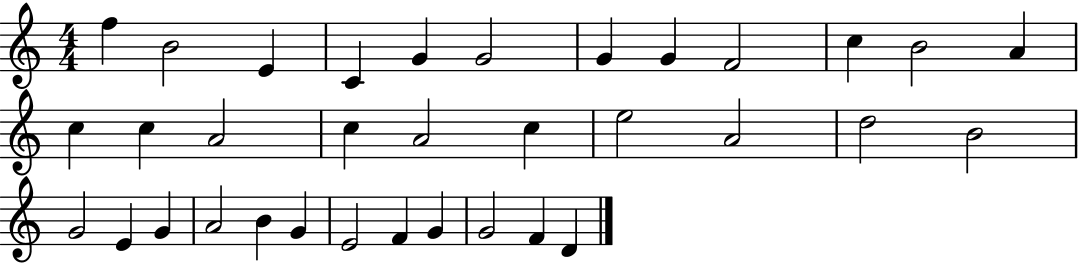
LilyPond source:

{
  \clef treble
  \numericTimeSignature
  \time 4/4
  \key c \major
  f''4 b'2 e'4 | c'4 g'4 g'2 | g'4 g'4 f'2 | c''4 b'2 a'4 | \break c''4 c''4 a'2 | c''4 a'2 c''4 | e''2 a'2 | d''2 b'2 | \break g'2 e'4 g'4 | a'2 b'4 g'4 | e'2 f'4 g'4 | g'2 f'4 d'4 | \break \bar "|."
}